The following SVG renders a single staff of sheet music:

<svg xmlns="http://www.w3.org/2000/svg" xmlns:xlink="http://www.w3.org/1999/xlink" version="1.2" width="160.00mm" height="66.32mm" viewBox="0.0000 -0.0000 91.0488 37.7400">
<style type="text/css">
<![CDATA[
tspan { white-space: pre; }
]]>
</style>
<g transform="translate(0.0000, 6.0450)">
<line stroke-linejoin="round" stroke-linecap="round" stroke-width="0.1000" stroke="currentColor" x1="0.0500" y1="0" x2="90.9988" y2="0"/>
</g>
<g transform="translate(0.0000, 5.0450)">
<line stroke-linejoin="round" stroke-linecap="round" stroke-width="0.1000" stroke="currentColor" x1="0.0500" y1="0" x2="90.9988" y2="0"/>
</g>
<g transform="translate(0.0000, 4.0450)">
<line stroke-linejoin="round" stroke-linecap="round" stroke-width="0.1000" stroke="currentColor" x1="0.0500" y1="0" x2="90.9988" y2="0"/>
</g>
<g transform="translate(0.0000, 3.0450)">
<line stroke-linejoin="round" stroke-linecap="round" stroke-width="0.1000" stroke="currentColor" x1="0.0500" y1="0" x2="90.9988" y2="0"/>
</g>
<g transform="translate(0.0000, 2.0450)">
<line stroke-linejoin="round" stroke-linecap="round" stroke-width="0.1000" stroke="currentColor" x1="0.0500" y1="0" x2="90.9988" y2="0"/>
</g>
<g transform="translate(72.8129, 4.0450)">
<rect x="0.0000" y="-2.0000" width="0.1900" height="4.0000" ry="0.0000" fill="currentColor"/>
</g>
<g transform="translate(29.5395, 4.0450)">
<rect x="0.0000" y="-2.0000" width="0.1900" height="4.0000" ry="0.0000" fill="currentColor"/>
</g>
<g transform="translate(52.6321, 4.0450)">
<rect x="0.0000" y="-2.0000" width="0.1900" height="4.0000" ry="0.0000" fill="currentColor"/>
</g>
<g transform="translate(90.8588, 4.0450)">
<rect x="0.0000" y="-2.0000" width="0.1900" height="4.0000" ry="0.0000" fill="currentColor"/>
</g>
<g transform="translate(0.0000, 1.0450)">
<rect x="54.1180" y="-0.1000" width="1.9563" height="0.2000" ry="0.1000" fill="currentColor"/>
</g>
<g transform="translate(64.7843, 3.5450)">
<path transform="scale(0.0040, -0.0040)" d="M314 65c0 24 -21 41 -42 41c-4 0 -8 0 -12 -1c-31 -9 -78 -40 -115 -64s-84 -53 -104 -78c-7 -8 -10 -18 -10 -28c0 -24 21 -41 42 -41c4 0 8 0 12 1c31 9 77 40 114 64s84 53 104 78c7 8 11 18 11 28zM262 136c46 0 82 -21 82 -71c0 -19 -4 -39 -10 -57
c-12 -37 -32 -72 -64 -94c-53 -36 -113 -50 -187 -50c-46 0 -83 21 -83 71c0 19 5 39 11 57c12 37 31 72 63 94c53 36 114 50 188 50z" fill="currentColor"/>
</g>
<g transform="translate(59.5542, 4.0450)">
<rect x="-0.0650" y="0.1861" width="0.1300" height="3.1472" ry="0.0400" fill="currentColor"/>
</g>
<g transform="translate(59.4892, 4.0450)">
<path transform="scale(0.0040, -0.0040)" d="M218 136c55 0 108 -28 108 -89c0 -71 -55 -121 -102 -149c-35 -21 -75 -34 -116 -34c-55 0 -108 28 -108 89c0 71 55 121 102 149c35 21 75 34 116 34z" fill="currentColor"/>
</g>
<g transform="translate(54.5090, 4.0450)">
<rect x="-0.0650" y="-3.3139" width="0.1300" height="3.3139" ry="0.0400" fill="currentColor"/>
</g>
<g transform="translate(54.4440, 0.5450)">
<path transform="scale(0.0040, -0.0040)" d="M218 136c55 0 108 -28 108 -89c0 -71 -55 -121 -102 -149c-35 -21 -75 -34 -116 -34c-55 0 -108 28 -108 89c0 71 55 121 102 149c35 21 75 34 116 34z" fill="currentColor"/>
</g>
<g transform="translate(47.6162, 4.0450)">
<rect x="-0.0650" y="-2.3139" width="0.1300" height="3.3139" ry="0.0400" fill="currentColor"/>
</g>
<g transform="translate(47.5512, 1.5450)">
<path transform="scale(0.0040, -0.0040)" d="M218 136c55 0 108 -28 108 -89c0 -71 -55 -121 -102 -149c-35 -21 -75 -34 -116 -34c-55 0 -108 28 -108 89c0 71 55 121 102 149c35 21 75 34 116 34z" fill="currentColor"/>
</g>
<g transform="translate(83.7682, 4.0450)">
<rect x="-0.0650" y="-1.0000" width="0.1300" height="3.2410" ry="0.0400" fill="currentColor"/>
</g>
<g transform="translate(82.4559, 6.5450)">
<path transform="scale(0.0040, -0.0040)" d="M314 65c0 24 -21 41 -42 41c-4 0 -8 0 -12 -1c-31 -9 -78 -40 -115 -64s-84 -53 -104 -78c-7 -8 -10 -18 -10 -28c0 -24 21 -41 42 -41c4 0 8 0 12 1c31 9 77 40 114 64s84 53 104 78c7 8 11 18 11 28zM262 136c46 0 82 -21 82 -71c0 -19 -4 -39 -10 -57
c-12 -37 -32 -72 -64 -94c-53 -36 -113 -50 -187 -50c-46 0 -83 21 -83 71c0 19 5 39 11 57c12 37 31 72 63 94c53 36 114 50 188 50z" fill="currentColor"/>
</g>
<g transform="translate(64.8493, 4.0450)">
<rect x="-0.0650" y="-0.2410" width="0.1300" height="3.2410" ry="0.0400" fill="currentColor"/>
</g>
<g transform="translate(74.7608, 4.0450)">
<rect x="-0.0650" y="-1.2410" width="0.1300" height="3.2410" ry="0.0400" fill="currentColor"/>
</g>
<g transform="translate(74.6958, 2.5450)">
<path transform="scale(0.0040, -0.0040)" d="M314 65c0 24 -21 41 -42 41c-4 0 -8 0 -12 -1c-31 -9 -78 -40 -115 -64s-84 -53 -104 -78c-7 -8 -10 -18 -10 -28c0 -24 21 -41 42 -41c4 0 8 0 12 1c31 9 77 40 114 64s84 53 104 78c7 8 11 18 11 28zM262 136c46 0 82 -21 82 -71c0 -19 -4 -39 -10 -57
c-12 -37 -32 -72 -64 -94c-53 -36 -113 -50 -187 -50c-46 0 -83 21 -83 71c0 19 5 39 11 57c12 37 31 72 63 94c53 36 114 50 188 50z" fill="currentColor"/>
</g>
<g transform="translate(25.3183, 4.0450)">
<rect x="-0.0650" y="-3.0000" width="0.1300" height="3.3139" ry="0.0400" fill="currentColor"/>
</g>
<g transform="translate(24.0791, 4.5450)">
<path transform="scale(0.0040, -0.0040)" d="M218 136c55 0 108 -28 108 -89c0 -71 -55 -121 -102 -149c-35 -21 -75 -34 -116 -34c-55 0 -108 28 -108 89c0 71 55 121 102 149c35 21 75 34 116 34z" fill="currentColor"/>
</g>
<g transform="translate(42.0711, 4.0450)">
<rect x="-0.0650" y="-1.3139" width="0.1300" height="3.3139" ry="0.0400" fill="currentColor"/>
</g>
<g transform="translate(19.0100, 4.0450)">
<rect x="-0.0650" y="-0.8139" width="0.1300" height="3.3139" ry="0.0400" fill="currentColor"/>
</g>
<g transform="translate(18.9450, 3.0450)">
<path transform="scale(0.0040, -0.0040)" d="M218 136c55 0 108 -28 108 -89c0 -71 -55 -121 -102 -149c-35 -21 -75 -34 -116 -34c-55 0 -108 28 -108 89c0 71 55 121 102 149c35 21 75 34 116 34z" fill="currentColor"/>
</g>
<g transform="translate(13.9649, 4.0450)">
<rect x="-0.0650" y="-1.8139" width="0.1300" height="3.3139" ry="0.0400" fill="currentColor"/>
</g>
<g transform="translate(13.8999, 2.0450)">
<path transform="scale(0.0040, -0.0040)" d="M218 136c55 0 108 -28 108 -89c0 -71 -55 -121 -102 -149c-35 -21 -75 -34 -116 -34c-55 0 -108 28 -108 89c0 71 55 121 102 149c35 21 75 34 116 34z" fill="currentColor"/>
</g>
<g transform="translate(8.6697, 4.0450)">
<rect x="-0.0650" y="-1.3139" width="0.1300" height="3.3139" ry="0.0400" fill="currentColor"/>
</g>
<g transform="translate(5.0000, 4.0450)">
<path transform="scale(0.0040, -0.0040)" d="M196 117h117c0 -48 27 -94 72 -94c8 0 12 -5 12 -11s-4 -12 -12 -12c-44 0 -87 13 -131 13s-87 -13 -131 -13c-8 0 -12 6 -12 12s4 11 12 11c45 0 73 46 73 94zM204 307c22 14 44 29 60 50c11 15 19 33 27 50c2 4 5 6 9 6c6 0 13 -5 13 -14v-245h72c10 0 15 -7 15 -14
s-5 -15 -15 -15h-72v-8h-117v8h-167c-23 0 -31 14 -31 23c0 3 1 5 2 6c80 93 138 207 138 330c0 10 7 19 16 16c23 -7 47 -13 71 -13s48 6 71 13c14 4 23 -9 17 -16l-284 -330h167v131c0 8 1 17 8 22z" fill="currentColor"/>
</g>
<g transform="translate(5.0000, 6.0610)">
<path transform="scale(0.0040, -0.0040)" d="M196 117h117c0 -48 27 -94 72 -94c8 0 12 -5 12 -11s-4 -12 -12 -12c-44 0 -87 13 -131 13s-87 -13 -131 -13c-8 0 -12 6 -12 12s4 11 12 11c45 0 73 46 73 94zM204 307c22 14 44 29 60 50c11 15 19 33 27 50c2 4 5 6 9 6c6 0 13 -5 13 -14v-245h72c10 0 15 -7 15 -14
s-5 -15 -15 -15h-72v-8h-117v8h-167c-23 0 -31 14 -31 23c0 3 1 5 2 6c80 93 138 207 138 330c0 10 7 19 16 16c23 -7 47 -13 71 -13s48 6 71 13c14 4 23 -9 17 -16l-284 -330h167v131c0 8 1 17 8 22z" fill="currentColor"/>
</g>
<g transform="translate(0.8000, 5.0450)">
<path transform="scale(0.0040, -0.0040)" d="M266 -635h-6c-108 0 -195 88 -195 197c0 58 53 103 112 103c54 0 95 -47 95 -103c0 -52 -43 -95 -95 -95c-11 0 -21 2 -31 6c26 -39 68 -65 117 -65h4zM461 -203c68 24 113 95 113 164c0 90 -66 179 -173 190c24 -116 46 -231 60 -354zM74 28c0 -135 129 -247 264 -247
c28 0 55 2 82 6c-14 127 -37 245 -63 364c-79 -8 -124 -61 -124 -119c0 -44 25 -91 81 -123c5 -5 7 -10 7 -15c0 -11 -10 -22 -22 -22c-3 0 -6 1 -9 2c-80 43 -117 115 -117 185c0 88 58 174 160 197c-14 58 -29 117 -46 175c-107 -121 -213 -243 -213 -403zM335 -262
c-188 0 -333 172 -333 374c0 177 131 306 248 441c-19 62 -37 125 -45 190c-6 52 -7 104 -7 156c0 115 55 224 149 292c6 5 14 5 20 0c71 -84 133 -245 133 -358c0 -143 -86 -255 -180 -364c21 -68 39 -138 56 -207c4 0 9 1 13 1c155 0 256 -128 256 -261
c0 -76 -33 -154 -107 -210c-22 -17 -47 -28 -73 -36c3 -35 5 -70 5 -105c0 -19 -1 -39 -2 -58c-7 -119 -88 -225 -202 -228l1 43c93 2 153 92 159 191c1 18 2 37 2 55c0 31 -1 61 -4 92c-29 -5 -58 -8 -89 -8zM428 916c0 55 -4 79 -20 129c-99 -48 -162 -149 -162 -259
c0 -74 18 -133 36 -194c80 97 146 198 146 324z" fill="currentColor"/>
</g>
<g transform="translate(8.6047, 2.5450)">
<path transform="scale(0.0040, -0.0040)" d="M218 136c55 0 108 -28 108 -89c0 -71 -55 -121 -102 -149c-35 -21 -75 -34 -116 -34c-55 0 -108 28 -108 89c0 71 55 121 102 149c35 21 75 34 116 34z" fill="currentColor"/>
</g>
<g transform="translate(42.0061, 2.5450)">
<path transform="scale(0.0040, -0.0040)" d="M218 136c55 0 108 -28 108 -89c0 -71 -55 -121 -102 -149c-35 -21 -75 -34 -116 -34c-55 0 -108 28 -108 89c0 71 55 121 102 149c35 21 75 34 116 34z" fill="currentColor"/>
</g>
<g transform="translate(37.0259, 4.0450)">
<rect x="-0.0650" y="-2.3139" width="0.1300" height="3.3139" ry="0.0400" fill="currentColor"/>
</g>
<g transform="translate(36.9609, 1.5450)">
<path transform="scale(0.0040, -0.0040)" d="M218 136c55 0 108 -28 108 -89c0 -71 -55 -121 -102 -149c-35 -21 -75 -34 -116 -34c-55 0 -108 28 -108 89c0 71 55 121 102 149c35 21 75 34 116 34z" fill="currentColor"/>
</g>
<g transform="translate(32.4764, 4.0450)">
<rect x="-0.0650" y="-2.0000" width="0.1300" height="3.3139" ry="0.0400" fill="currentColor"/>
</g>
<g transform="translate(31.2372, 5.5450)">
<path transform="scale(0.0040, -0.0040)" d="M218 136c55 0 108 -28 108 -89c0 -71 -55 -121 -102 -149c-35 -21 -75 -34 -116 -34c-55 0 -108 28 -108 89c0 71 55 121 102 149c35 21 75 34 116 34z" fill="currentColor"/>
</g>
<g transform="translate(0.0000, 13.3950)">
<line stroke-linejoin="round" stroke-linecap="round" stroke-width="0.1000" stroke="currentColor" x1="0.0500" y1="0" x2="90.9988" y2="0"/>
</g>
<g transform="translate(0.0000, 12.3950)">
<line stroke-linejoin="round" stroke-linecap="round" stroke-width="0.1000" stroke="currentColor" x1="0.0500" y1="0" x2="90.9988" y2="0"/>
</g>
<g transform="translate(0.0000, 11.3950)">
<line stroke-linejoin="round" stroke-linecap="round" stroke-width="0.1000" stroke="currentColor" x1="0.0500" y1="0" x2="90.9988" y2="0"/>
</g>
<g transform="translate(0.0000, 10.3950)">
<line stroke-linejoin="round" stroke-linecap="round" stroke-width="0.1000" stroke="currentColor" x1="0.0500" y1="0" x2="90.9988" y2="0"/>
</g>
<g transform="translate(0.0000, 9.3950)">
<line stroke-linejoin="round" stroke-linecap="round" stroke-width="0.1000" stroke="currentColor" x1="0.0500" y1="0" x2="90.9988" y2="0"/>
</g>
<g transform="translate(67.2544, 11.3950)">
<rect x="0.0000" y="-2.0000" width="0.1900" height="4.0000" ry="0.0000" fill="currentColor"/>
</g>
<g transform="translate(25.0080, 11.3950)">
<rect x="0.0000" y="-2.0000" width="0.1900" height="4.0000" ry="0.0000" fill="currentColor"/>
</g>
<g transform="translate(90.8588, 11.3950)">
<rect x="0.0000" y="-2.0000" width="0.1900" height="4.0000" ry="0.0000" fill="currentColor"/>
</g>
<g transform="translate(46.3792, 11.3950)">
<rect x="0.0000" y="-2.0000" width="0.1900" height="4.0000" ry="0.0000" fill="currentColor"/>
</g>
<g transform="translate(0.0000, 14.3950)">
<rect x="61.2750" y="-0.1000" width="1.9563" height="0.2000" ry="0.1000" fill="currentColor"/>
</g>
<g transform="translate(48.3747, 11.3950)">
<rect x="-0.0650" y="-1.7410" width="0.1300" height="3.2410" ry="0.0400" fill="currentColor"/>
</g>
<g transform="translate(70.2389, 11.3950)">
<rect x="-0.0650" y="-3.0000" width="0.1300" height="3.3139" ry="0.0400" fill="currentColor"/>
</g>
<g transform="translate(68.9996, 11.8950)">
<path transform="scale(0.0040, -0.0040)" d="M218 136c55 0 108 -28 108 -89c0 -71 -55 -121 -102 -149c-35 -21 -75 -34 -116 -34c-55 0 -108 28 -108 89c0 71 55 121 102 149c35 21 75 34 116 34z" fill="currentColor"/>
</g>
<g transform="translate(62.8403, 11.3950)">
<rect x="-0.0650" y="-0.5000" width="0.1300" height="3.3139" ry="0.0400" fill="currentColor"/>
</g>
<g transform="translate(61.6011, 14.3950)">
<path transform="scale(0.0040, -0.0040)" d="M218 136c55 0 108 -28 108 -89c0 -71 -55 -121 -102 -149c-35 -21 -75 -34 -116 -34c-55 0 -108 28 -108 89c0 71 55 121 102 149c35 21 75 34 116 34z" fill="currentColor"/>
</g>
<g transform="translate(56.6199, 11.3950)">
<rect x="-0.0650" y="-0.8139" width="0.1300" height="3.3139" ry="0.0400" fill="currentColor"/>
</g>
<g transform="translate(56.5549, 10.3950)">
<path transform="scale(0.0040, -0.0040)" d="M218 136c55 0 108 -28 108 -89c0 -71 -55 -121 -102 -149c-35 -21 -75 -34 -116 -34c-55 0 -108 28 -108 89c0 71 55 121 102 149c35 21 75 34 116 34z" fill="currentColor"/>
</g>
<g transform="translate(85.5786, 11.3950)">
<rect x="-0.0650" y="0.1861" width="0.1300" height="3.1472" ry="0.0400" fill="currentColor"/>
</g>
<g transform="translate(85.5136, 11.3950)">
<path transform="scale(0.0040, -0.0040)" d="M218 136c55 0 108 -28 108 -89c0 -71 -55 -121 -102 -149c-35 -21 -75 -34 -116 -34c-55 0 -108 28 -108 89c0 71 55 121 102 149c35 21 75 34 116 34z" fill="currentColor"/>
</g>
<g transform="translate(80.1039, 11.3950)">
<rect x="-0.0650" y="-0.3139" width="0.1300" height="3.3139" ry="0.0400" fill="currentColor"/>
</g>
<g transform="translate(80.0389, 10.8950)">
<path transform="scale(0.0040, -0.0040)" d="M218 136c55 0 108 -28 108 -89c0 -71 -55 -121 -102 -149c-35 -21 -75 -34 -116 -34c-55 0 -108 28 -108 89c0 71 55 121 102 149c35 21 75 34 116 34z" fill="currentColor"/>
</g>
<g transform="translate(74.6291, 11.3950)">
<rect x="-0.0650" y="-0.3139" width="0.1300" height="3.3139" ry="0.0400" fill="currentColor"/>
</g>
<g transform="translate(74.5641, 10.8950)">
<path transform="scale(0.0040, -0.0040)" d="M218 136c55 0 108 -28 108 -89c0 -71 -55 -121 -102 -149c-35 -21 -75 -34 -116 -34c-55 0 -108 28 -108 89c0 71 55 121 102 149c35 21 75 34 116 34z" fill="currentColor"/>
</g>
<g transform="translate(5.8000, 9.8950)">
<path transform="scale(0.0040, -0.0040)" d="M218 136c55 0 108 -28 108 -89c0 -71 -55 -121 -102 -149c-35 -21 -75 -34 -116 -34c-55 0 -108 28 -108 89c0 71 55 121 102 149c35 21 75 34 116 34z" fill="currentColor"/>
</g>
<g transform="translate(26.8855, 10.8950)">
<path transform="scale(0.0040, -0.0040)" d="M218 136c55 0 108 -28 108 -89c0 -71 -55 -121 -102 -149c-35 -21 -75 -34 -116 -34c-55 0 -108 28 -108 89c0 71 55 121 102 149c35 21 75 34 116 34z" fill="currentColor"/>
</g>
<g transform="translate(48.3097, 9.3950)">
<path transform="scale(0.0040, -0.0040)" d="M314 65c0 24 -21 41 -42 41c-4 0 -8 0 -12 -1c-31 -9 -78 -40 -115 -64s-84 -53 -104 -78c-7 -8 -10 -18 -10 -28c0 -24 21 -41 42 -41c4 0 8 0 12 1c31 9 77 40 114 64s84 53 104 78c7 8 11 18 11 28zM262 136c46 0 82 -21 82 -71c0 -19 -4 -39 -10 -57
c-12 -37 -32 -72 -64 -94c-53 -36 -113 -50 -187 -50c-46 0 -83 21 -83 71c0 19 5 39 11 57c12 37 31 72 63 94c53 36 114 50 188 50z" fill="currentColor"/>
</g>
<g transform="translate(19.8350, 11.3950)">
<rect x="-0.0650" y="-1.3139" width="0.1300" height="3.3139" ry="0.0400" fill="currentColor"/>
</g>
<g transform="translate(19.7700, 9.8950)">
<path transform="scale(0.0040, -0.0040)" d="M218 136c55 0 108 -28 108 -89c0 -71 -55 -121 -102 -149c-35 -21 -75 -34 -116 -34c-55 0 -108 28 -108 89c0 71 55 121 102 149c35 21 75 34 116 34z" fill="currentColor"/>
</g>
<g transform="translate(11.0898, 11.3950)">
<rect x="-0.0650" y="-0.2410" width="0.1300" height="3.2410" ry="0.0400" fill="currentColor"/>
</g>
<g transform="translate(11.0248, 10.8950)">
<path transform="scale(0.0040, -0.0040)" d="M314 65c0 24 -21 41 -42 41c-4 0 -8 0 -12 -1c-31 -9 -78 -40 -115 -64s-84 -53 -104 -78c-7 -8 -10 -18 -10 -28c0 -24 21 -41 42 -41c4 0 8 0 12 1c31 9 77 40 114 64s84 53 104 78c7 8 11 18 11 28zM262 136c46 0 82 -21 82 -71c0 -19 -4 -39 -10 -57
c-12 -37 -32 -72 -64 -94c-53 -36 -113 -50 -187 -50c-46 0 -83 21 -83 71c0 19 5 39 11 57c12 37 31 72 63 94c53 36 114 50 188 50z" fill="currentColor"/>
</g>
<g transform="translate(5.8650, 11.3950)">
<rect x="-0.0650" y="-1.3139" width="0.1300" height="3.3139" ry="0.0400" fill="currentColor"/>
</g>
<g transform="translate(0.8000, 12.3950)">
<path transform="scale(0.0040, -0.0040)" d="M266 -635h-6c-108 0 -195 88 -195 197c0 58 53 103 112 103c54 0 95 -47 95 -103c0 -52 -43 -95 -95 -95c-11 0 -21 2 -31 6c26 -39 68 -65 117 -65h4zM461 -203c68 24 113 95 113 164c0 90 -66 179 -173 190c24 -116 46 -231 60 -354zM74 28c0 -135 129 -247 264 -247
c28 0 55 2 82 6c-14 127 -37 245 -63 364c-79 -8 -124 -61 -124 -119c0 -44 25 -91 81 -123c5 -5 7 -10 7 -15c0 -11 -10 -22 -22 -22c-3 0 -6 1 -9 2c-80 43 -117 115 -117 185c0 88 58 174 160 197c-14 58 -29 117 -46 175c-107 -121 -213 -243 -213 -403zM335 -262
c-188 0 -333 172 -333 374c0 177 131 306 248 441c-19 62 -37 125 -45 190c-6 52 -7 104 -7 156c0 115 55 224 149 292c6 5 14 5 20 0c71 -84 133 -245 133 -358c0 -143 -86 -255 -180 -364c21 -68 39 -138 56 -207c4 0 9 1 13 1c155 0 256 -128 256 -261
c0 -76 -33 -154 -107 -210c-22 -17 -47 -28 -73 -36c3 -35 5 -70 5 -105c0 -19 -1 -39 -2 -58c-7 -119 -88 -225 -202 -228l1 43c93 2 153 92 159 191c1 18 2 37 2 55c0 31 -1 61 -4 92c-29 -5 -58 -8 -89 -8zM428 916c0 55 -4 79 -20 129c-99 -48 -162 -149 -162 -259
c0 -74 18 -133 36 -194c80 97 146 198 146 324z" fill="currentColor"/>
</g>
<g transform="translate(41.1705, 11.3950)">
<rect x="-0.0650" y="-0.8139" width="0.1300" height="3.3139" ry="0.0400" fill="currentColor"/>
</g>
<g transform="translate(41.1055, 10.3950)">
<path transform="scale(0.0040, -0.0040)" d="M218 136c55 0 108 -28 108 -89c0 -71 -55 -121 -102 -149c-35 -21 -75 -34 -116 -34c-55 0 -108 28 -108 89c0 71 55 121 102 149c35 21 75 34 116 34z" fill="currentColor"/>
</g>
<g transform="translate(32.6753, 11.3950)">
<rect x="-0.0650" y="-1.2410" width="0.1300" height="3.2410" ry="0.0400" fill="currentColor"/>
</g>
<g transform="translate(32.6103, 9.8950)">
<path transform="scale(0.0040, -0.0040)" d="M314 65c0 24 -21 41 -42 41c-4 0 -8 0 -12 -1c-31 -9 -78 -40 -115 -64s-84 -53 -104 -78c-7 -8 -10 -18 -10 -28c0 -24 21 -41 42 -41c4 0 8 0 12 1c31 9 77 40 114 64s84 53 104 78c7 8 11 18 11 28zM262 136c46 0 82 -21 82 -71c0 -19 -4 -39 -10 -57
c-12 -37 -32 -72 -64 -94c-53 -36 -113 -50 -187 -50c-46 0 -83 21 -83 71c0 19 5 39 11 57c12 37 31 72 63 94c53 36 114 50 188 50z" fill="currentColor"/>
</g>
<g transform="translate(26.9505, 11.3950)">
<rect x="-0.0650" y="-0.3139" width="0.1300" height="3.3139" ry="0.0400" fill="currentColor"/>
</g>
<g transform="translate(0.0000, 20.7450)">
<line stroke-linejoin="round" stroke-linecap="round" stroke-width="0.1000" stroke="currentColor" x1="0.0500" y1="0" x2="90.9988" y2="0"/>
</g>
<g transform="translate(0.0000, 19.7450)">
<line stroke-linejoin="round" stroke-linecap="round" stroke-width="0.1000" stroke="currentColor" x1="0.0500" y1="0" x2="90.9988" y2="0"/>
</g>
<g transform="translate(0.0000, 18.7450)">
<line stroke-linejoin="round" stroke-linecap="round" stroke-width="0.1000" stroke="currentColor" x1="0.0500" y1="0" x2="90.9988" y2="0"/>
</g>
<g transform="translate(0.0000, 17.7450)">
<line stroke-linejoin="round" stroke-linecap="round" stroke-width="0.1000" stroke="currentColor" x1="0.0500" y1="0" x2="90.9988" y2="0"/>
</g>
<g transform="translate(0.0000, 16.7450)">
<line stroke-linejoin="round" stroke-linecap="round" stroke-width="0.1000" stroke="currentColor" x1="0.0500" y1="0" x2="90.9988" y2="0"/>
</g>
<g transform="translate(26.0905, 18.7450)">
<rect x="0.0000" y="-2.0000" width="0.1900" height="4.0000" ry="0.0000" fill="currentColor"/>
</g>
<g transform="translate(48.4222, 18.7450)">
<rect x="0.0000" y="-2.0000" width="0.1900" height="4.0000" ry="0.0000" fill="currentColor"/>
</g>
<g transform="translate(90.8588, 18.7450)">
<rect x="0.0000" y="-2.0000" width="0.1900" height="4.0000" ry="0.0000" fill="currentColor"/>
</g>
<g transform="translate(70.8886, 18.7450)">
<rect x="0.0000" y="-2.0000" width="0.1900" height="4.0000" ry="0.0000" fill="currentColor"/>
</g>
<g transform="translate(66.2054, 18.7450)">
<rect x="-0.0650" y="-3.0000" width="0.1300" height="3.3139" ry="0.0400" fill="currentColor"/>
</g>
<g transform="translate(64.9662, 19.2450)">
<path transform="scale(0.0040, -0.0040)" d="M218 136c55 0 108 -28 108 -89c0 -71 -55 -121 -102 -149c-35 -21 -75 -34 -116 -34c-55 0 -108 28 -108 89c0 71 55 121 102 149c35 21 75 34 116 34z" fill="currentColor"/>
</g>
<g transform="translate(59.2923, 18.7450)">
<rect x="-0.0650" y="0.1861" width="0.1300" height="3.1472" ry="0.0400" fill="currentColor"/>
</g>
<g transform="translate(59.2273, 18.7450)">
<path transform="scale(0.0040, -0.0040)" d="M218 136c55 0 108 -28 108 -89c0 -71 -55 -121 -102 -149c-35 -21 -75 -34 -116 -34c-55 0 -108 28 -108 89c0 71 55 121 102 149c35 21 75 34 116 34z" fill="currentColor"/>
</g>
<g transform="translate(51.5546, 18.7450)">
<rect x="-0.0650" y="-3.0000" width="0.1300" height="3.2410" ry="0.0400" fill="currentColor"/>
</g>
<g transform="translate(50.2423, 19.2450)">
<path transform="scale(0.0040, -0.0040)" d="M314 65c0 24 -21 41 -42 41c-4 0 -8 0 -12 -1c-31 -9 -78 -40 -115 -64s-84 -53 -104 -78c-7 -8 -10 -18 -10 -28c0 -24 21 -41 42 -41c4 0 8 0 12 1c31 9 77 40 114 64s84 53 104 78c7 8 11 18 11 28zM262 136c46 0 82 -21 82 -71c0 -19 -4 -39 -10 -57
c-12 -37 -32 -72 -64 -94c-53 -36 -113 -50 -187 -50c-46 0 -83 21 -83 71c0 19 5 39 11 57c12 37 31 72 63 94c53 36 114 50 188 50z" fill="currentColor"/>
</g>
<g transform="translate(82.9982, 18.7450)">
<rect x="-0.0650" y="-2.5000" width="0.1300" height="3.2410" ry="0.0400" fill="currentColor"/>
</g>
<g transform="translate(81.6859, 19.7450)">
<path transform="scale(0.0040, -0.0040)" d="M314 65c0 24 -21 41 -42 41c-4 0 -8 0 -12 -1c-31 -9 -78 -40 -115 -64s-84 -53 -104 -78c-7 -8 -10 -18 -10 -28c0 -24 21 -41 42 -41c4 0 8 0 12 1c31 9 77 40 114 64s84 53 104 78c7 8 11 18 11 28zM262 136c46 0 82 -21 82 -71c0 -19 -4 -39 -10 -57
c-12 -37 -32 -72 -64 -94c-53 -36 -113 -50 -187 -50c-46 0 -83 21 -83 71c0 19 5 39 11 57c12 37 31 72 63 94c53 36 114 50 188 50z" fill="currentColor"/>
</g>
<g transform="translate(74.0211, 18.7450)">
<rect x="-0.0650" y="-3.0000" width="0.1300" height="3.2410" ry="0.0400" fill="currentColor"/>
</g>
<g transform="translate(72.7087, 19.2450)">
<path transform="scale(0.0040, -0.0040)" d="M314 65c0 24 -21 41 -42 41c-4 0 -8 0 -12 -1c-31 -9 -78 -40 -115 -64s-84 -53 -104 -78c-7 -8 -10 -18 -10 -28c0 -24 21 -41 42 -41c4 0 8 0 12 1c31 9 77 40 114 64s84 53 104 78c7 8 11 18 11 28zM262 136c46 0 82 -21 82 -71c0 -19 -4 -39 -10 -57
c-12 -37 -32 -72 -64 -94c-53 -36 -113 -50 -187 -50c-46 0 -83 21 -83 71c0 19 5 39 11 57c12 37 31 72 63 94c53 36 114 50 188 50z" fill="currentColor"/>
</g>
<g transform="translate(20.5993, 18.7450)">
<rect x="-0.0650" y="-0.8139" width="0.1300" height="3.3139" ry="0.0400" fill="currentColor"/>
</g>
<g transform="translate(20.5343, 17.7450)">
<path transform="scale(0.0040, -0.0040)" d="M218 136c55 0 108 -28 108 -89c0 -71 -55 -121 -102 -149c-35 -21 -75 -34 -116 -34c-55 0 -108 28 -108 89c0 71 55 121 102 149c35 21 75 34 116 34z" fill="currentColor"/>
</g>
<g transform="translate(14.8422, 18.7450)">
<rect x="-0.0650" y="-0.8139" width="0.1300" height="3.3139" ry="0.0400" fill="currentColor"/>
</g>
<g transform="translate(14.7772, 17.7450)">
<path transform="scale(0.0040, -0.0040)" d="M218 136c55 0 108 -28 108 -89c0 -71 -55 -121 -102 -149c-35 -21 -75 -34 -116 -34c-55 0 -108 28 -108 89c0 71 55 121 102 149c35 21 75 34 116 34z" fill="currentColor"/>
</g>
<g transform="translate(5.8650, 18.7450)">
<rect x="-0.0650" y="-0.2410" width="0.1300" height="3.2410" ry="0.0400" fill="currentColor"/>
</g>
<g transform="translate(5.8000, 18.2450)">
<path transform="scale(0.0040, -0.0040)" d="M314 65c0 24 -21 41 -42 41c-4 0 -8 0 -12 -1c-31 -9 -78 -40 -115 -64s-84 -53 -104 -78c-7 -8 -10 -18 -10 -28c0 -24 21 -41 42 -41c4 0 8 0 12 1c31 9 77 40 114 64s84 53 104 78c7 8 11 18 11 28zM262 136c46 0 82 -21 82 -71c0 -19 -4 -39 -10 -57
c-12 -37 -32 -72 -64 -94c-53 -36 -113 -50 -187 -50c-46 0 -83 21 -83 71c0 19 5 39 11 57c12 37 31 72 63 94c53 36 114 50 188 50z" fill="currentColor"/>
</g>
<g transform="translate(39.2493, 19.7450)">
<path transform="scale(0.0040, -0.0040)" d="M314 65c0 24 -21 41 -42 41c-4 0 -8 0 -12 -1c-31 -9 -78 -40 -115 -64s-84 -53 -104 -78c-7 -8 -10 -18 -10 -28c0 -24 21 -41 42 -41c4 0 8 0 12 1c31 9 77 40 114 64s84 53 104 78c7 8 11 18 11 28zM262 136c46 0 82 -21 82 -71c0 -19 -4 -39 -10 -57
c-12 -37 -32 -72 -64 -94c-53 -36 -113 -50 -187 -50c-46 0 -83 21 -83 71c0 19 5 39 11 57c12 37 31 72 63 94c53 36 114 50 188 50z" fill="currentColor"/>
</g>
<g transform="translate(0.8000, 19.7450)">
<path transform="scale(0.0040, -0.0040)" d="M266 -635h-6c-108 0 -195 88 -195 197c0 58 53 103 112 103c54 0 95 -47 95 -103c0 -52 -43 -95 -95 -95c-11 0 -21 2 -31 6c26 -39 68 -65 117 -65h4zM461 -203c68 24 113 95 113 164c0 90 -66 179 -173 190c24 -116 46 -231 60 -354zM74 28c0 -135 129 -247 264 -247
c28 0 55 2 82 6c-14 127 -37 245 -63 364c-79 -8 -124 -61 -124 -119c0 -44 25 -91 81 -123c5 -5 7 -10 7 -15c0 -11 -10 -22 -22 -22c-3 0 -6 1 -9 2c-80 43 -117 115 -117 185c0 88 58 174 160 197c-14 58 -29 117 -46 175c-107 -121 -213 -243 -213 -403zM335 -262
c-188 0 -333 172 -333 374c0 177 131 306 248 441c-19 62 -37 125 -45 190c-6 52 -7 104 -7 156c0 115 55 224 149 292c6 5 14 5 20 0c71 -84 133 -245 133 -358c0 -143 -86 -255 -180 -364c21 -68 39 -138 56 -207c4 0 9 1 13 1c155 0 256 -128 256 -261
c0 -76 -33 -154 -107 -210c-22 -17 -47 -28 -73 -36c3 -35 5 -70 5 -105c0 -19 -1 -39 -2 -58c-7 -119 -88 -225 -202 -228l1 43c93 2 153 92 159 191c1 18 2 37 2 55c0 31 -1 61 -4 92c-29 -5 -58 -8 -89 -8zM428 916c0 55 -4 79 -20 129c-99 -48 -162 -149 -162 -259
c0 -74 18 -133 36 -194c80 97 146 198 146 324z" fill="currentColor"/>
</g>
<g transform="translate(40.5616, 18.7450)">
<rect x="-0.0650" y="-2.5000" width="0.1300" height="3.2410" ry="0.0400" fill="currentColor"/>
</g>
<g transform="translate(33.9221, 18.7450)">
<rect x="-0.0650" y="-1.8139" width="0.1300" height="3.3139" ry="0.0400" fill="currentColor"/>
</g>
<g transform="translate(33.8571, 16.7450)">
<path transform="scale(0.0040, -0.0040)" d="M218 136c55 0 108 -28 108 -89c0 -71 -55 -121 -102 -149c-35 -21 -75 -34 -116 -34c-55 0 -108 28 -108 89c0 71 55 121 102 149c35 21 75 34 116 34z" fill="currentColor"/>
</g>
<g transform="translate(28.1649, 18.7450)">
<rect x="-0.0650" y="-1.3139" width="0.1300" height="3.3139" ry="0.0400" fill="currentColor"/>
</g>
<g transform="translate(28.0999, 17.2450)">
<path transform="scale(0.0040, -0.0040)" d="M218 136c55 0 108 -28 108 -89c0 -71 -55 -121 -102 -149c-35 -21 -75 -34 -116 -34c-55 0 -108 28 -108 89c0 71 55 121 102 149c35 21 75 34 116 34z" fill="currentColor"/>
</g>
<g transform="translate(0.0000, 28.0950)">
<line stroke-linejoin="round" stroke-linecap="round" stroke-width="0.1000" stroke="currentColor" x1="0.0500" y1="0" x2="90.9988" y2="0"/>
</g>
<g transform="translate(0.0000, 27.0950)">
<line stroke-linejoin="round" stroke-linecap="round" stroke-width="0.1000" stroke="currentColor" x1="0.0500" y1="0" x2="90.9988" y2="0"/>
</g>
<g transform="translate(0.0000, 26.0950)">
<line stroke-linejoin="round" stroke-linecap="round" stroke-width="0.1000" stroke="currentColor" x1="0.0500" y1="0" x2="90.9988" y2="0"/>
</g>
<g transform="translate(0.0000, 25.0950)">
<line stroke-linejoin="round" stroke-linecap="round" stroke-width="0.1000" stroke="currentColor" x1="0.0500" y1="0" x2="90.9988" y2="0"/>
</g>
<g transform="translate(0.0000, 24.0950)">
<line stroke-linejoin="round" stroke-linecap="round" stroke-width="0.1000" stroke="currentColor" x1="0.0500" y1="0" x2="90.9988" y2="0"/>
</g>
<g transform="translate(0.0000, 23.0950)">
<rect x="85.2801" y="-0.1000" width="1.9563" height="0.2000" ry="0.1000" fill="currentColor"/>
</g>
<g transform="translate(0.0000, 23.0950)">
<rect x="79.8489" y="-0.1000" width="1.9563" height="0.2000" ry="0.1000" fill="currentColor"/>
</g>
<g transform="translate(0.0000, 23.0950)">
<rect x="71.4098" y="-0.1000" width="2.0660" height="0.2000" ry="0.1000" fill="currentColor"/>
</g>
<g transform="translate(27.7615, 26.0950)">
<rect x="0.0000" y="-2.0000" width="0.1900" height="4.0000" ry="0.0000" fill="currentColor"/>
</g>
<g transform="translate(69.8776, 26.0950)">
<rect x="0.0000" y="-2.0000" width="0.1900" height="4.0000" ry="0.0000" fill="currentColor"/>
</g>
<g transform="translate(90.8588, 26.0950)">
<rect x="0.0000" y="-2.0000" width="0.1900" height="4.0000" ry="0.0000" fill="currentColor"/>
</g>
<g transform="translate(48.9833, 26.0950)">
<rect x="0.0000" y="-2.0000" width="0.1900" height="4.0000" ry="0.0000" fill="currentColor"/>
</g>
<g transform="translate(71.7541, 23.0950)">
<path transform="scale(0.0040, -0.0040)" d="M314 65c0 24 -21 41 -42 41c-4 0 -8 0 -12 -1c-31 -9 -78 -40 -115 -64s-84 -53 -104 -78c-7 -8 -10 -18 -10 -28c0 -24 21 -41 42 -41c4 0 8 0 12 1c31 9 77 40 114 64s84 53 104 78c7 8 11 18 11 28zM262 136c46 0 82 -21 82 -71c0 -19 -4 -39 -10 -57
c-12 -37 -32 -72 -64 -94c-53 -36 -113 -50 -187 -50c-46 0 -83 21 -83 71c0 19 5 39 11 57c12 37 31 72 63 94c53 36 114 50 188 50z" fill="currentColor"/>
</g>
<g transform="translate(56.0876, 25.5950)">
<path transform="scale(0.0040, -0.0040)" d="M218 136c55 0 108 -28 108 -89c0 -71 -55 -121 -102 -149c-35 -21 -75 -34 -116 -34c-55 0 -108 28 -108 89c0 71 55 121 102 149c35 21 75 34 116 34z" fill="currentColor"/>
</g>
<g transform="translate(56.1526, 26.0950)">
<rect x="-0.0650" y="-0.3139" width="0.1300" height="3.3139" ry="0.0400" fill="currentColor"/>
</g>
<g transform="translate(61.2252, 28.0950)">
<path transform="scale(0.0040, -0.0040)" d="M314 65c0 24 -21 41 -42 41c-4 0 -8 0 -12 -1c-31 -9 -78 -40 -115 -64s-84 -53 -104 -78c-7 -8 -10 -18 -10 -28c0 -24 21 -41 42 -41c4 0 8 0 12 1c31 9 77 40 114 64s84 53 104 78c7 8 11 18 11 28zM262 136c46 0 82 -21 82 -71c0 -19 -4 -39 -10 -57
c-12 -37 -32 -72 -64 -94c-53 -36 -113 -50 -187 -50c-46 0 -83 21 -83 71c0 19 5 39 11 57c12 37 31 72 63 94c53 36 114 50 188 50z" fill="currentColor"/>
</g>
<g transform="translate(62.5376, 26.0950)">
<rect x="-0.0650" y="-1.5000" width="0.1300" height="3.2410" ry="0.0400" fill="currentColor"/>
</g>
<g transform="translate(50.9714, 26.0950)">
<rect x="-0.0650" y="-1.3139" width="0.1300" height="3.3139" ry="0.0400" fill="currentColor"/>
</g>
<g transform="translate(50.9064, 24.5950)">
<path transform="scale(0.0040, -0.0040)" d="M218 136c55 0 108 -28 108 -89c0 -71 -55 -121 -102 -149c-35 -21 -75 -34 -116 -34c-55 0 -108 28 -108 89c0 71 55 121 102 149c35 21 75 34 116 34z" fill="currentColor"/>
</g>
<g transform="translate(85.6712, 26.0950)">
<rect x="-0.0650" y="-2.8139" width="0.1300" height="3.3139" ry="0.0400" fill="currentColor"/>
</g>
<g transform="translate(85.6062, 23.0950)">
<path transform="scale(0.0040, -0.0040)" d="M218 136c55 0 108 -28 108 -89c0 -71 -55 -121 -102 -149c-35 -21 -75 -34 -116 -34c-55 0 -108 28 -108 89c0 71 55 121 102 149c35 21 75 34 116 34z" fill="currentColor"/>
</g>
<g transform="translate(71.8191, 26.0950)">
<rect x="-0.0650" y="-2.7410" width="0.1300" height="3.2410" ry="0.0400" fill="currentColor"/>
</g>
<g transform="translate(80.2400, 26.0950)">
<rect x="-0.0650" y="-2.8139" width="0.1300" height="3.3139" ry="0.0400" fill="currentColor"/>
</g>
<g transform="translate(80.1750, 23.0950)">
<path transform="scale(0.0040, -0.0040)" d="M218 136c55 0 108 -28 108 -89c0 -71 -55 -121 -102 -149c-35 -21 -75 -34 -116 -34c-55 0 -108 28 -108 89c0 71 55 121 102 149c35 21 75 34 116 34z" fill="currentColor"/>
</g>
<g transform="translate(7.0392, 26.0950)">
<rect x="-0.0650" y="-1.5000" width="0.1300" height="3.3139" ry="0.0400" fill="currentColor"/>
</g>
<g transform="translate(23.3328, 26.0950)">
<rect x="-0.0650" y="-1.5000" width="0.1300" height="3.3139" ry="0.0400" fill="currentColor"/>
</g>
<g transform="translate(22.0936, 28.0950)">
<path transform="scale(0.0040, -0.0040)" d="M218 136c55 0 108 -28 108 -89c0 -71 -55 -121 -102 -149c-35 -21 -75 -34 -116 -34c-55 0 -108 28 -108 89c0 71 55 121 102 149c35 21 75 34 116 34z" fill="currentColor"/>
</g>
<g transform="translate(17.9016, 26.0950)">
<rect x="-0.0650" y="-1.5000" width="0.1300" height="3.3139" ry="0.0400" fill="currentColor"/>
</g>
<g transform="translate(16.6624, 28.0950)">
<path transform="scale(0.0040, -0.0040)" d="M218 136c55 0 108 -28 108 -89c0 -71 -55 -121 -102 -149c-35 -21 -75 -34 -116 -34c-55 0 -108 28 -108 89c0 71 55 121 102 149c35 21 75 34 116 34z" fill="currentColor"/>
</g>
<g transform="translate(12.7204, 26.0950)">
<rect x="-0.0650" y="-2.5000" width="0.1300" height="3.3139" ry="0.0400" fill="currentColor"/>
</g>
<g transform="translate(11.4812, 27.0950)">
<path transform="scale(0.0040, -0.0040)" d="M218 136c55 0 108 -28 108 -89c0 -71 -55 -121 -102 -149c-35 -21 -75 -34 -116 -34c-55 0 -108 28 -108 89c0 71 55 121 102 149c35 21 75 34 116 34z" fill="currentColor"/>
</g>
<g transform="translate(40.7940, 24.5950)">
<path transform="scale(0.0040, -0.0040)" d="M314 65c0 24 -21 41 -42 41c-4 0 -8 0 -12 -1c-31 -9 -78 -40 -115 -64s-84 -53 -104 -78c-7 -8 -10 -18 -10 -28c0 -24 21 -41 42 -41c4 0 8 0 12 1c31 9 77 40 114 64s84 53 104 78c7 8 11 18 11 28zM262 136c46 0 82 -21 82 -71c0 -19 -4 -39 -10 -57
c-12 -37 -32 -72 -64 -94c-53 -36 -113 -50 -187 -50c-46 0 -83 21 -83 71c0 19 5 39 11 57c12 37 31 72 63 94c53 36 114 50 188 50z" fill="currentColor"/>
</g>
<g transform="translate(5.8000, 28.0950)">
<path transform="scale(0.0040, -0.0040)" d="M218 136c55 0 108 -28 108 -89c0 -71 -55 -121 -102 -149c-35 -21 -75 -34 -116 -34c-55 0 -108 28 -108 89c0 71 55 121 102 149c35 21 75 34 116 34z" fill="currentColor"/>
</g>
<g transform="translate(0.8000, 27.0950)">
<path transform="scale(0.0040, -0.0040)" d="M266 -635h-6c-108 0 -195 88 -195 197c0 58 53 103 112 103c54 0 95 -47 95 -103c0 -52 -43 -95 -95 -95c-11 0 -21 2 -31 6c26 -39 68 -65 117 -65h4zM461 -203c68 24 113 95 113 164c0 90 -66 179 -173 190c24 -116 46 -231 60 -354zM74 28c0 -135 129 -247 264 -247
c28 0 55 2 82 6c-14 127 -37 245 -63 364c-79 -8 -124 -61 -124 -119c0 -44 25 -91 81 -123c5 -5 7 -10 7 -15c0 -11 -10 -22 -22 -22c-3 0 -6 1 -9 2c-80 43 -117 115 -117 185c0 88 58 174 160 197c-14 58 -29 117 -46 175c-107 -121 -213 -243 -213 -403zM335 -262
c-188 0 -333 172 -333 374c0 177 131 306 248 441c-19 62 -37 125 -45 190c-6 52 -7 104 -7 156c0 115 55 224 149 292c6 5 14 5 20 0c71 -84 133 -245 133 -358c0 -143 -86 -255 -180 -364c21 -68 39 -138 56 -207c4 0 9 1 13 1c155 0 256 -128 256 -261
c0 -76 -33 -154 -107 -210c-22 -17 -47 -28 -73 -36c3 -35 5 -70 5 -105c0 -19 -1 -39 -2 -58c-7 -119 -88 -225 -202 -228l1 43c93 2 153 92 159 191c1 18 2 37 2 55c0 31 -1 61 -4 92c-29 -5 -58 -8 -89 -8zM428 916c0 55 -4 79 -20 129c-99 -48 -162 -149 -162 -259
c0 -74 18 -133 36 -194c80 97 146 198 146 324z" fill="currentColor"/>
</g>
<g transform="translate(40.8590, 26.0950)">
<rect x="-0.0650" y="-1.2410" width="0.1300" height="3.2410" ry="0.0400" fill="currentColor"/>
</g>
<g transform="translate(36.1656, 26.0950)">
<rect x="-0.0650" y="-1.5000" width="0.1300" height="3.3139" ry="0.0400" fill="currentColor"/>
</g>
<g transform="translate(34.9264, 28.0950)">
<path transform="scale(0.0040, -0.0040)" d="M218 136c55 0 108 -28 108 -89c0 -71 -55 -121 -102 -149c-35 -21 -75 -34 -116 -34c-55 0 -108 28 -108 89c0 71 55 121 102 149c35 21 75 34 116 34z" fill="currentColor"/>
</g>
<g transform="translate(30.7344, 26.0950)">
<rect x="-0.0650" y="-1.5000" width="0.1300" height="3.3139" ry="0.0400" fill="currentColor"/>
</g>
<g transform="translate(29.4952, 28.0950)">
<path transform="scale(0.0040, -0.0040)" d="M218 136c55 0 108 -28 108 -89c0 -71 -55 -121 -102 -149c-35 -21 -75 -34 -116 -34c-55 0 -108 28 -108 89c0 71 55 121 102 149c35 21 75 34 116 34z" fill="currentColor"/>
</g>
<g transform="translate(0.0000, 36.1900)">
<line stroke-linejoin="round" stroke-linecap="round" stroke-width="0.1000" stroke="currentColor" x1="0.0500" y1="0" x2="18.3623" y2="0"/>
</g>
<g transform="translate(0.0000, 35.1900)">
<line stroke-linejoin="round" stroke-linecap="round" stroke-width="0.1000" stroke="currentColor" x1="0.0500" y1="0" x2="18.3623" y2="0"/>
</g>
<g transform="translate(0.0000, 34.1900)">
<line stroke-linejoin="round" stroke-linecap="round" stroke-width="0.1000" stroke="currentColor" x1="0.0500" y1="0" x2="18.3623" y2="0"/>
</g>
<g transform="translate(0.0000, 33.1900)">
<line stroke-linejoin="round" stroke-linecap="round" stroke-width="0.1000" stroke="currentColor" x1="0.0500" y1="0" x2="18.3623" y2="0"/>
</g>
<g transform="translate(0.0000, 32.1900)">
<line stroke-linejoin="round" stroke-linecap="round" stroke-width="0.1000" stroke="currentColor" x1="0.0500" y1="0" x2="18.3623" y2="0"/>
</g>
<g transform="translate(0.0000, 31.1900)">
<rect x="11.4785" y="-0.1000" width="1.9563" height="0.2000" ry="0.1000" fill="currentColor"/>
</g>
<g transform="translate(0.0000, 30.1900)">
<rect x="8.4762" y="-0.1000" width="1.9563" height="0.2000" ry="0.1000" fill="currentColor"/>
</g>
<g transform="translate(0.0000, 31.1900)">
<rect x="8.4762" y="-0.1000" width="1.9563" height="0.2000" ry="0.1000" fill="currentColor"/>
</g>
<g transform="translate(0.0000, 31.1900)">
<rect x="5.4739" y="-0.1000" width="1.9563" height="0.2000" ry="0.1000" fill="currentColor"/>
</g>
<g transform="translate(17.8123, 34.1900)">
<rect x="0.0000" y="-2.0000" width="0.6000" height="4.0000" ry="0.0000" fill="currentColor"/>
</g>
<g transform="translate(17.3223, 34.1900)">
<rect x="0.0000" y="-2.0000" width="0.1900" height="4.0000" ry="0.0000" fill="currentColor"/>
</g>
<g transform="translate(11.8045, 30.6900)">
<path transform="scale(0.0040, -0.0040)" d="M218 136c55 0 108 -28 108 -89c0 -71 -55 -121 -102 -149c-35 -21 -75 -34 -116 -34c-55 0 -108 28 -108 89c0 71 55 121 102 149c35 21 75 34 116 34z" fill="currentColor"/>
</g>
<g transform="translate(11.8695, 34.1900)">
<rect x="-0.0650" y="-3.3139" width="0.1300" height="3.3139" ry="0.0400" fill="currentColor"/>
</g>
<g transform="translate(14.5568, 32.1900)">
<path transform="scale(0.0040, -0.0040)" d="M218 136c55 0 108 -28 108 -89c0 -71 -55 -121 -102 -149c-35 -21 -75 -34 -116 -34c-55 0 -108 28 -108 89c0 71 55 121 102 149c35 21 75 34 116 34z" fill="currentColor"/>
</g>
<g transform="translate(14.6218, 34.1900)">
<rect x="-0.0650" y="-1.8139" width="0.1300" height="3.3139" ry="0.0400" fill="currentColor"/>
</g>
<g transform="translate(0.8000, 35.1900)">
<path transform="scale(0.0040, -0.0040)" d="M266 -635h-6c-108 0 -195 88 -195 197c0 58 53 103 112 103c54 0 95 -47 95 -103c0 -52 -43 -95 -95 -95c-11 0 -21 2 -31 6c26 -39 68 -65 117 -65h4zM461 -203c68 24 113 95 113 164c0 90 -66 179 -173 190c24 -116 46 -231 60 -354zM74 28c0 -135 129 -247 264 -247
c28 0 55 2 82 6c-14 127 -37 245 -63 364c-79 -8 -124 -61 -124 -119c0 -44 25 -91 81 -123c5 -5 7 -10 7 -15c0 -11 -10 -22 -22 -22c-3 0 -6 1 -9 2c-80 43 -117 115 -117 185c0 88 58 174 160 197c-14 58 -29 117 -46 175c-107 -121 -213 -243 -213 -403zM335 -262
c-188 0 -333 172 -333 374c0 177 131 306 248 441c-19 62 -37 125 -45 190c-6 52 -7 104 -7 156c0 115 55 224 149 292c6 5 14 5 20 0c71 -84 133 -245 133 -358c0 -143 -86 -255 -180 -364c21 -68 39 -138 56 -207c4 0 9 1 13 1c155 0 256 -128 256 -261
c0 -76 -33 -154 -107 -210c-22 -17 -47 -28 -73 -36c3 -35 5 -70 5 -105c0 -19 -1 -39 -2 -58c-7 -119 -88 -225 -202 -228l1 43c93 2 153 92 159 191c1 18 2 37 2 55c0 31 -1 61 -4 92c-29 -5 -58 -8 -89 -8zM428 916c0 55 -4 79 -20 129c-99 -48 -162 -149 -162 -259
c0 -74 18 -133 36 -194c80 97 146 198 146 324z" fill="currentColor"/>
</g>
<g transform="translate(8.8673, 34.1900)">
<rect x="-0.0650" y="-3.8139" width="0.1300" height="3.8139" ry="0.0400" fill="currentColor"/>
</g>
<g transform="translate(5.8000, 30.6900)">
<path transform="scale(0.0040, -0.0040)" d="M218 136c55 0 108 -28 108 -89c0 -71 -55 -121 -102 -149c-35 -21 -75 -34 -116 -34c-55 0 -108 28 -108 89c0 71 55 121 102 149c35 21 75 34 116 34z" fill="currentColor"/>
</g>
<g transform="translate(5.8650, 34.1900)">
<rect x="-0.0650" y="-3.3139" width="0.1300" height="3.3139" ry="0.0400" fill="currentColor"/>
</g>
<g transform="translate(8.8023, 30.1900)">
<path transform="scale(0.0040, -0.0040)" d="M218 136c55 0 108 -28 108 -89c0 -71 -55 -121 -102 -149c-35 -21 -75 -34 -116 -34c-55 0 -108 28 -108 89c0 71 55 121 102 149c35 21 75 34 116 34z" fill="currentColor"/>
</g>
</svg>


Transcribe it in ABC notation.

X:1
T:
M:4/4
L:1/8
K:C
e2 f2 d2 A2 | F2 g2 e2 g2 | b2 B2 c4 | e4 D4 |
e2 c4 e2 | c2 e4 d2 | f4 d2 C2 | A2 c2 c2 B2 |
c4 d2 d2 | e2 f2 G4 | A4 B2 A2 | A4 G4 |
E2 G2 E2 E2 | E2 E2 e4 | e2 c2 E4 | a4 a2 a2 |
b2 c'2 b2 f2 |]